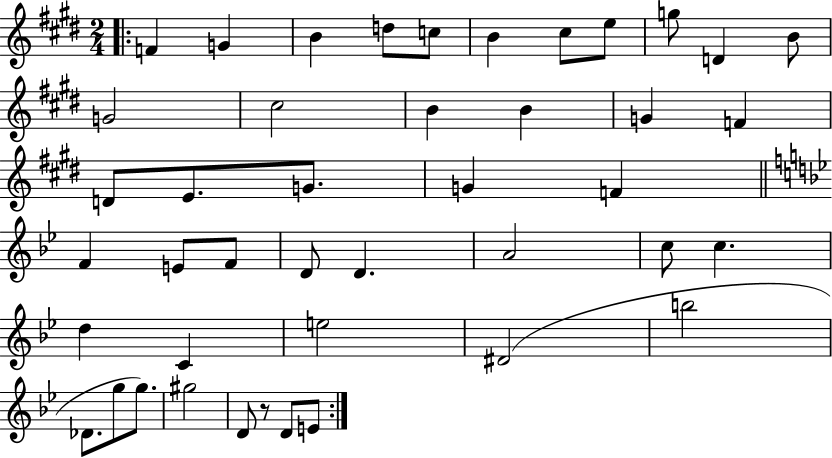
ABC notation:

X:1
T:
M:2/4
L:1/8
K:E
|: =F2 =G2 | B2 =d =c | B2 c e | =g =D2 B |
=G4 | c4 | B2 B2 | =G2 =F2 |
=D E3/2 =G3/2 | =G2 =F2 ||
K:Bb
F2 =E F | D D3 | A4 | c c3 |
d2 C2 | =e4 | (^D4 | =b4 |
_D3/2 g g3/2) | ^g4 | D z D =E :|